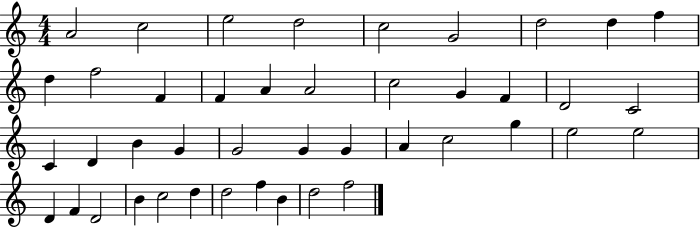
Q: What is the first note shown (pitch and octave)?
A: A4